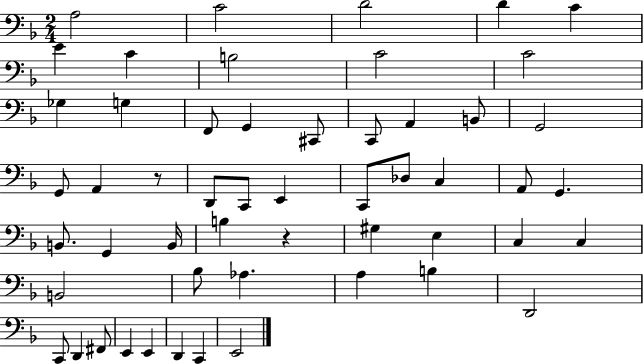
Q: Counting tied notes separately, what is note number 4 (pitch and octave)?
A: D4